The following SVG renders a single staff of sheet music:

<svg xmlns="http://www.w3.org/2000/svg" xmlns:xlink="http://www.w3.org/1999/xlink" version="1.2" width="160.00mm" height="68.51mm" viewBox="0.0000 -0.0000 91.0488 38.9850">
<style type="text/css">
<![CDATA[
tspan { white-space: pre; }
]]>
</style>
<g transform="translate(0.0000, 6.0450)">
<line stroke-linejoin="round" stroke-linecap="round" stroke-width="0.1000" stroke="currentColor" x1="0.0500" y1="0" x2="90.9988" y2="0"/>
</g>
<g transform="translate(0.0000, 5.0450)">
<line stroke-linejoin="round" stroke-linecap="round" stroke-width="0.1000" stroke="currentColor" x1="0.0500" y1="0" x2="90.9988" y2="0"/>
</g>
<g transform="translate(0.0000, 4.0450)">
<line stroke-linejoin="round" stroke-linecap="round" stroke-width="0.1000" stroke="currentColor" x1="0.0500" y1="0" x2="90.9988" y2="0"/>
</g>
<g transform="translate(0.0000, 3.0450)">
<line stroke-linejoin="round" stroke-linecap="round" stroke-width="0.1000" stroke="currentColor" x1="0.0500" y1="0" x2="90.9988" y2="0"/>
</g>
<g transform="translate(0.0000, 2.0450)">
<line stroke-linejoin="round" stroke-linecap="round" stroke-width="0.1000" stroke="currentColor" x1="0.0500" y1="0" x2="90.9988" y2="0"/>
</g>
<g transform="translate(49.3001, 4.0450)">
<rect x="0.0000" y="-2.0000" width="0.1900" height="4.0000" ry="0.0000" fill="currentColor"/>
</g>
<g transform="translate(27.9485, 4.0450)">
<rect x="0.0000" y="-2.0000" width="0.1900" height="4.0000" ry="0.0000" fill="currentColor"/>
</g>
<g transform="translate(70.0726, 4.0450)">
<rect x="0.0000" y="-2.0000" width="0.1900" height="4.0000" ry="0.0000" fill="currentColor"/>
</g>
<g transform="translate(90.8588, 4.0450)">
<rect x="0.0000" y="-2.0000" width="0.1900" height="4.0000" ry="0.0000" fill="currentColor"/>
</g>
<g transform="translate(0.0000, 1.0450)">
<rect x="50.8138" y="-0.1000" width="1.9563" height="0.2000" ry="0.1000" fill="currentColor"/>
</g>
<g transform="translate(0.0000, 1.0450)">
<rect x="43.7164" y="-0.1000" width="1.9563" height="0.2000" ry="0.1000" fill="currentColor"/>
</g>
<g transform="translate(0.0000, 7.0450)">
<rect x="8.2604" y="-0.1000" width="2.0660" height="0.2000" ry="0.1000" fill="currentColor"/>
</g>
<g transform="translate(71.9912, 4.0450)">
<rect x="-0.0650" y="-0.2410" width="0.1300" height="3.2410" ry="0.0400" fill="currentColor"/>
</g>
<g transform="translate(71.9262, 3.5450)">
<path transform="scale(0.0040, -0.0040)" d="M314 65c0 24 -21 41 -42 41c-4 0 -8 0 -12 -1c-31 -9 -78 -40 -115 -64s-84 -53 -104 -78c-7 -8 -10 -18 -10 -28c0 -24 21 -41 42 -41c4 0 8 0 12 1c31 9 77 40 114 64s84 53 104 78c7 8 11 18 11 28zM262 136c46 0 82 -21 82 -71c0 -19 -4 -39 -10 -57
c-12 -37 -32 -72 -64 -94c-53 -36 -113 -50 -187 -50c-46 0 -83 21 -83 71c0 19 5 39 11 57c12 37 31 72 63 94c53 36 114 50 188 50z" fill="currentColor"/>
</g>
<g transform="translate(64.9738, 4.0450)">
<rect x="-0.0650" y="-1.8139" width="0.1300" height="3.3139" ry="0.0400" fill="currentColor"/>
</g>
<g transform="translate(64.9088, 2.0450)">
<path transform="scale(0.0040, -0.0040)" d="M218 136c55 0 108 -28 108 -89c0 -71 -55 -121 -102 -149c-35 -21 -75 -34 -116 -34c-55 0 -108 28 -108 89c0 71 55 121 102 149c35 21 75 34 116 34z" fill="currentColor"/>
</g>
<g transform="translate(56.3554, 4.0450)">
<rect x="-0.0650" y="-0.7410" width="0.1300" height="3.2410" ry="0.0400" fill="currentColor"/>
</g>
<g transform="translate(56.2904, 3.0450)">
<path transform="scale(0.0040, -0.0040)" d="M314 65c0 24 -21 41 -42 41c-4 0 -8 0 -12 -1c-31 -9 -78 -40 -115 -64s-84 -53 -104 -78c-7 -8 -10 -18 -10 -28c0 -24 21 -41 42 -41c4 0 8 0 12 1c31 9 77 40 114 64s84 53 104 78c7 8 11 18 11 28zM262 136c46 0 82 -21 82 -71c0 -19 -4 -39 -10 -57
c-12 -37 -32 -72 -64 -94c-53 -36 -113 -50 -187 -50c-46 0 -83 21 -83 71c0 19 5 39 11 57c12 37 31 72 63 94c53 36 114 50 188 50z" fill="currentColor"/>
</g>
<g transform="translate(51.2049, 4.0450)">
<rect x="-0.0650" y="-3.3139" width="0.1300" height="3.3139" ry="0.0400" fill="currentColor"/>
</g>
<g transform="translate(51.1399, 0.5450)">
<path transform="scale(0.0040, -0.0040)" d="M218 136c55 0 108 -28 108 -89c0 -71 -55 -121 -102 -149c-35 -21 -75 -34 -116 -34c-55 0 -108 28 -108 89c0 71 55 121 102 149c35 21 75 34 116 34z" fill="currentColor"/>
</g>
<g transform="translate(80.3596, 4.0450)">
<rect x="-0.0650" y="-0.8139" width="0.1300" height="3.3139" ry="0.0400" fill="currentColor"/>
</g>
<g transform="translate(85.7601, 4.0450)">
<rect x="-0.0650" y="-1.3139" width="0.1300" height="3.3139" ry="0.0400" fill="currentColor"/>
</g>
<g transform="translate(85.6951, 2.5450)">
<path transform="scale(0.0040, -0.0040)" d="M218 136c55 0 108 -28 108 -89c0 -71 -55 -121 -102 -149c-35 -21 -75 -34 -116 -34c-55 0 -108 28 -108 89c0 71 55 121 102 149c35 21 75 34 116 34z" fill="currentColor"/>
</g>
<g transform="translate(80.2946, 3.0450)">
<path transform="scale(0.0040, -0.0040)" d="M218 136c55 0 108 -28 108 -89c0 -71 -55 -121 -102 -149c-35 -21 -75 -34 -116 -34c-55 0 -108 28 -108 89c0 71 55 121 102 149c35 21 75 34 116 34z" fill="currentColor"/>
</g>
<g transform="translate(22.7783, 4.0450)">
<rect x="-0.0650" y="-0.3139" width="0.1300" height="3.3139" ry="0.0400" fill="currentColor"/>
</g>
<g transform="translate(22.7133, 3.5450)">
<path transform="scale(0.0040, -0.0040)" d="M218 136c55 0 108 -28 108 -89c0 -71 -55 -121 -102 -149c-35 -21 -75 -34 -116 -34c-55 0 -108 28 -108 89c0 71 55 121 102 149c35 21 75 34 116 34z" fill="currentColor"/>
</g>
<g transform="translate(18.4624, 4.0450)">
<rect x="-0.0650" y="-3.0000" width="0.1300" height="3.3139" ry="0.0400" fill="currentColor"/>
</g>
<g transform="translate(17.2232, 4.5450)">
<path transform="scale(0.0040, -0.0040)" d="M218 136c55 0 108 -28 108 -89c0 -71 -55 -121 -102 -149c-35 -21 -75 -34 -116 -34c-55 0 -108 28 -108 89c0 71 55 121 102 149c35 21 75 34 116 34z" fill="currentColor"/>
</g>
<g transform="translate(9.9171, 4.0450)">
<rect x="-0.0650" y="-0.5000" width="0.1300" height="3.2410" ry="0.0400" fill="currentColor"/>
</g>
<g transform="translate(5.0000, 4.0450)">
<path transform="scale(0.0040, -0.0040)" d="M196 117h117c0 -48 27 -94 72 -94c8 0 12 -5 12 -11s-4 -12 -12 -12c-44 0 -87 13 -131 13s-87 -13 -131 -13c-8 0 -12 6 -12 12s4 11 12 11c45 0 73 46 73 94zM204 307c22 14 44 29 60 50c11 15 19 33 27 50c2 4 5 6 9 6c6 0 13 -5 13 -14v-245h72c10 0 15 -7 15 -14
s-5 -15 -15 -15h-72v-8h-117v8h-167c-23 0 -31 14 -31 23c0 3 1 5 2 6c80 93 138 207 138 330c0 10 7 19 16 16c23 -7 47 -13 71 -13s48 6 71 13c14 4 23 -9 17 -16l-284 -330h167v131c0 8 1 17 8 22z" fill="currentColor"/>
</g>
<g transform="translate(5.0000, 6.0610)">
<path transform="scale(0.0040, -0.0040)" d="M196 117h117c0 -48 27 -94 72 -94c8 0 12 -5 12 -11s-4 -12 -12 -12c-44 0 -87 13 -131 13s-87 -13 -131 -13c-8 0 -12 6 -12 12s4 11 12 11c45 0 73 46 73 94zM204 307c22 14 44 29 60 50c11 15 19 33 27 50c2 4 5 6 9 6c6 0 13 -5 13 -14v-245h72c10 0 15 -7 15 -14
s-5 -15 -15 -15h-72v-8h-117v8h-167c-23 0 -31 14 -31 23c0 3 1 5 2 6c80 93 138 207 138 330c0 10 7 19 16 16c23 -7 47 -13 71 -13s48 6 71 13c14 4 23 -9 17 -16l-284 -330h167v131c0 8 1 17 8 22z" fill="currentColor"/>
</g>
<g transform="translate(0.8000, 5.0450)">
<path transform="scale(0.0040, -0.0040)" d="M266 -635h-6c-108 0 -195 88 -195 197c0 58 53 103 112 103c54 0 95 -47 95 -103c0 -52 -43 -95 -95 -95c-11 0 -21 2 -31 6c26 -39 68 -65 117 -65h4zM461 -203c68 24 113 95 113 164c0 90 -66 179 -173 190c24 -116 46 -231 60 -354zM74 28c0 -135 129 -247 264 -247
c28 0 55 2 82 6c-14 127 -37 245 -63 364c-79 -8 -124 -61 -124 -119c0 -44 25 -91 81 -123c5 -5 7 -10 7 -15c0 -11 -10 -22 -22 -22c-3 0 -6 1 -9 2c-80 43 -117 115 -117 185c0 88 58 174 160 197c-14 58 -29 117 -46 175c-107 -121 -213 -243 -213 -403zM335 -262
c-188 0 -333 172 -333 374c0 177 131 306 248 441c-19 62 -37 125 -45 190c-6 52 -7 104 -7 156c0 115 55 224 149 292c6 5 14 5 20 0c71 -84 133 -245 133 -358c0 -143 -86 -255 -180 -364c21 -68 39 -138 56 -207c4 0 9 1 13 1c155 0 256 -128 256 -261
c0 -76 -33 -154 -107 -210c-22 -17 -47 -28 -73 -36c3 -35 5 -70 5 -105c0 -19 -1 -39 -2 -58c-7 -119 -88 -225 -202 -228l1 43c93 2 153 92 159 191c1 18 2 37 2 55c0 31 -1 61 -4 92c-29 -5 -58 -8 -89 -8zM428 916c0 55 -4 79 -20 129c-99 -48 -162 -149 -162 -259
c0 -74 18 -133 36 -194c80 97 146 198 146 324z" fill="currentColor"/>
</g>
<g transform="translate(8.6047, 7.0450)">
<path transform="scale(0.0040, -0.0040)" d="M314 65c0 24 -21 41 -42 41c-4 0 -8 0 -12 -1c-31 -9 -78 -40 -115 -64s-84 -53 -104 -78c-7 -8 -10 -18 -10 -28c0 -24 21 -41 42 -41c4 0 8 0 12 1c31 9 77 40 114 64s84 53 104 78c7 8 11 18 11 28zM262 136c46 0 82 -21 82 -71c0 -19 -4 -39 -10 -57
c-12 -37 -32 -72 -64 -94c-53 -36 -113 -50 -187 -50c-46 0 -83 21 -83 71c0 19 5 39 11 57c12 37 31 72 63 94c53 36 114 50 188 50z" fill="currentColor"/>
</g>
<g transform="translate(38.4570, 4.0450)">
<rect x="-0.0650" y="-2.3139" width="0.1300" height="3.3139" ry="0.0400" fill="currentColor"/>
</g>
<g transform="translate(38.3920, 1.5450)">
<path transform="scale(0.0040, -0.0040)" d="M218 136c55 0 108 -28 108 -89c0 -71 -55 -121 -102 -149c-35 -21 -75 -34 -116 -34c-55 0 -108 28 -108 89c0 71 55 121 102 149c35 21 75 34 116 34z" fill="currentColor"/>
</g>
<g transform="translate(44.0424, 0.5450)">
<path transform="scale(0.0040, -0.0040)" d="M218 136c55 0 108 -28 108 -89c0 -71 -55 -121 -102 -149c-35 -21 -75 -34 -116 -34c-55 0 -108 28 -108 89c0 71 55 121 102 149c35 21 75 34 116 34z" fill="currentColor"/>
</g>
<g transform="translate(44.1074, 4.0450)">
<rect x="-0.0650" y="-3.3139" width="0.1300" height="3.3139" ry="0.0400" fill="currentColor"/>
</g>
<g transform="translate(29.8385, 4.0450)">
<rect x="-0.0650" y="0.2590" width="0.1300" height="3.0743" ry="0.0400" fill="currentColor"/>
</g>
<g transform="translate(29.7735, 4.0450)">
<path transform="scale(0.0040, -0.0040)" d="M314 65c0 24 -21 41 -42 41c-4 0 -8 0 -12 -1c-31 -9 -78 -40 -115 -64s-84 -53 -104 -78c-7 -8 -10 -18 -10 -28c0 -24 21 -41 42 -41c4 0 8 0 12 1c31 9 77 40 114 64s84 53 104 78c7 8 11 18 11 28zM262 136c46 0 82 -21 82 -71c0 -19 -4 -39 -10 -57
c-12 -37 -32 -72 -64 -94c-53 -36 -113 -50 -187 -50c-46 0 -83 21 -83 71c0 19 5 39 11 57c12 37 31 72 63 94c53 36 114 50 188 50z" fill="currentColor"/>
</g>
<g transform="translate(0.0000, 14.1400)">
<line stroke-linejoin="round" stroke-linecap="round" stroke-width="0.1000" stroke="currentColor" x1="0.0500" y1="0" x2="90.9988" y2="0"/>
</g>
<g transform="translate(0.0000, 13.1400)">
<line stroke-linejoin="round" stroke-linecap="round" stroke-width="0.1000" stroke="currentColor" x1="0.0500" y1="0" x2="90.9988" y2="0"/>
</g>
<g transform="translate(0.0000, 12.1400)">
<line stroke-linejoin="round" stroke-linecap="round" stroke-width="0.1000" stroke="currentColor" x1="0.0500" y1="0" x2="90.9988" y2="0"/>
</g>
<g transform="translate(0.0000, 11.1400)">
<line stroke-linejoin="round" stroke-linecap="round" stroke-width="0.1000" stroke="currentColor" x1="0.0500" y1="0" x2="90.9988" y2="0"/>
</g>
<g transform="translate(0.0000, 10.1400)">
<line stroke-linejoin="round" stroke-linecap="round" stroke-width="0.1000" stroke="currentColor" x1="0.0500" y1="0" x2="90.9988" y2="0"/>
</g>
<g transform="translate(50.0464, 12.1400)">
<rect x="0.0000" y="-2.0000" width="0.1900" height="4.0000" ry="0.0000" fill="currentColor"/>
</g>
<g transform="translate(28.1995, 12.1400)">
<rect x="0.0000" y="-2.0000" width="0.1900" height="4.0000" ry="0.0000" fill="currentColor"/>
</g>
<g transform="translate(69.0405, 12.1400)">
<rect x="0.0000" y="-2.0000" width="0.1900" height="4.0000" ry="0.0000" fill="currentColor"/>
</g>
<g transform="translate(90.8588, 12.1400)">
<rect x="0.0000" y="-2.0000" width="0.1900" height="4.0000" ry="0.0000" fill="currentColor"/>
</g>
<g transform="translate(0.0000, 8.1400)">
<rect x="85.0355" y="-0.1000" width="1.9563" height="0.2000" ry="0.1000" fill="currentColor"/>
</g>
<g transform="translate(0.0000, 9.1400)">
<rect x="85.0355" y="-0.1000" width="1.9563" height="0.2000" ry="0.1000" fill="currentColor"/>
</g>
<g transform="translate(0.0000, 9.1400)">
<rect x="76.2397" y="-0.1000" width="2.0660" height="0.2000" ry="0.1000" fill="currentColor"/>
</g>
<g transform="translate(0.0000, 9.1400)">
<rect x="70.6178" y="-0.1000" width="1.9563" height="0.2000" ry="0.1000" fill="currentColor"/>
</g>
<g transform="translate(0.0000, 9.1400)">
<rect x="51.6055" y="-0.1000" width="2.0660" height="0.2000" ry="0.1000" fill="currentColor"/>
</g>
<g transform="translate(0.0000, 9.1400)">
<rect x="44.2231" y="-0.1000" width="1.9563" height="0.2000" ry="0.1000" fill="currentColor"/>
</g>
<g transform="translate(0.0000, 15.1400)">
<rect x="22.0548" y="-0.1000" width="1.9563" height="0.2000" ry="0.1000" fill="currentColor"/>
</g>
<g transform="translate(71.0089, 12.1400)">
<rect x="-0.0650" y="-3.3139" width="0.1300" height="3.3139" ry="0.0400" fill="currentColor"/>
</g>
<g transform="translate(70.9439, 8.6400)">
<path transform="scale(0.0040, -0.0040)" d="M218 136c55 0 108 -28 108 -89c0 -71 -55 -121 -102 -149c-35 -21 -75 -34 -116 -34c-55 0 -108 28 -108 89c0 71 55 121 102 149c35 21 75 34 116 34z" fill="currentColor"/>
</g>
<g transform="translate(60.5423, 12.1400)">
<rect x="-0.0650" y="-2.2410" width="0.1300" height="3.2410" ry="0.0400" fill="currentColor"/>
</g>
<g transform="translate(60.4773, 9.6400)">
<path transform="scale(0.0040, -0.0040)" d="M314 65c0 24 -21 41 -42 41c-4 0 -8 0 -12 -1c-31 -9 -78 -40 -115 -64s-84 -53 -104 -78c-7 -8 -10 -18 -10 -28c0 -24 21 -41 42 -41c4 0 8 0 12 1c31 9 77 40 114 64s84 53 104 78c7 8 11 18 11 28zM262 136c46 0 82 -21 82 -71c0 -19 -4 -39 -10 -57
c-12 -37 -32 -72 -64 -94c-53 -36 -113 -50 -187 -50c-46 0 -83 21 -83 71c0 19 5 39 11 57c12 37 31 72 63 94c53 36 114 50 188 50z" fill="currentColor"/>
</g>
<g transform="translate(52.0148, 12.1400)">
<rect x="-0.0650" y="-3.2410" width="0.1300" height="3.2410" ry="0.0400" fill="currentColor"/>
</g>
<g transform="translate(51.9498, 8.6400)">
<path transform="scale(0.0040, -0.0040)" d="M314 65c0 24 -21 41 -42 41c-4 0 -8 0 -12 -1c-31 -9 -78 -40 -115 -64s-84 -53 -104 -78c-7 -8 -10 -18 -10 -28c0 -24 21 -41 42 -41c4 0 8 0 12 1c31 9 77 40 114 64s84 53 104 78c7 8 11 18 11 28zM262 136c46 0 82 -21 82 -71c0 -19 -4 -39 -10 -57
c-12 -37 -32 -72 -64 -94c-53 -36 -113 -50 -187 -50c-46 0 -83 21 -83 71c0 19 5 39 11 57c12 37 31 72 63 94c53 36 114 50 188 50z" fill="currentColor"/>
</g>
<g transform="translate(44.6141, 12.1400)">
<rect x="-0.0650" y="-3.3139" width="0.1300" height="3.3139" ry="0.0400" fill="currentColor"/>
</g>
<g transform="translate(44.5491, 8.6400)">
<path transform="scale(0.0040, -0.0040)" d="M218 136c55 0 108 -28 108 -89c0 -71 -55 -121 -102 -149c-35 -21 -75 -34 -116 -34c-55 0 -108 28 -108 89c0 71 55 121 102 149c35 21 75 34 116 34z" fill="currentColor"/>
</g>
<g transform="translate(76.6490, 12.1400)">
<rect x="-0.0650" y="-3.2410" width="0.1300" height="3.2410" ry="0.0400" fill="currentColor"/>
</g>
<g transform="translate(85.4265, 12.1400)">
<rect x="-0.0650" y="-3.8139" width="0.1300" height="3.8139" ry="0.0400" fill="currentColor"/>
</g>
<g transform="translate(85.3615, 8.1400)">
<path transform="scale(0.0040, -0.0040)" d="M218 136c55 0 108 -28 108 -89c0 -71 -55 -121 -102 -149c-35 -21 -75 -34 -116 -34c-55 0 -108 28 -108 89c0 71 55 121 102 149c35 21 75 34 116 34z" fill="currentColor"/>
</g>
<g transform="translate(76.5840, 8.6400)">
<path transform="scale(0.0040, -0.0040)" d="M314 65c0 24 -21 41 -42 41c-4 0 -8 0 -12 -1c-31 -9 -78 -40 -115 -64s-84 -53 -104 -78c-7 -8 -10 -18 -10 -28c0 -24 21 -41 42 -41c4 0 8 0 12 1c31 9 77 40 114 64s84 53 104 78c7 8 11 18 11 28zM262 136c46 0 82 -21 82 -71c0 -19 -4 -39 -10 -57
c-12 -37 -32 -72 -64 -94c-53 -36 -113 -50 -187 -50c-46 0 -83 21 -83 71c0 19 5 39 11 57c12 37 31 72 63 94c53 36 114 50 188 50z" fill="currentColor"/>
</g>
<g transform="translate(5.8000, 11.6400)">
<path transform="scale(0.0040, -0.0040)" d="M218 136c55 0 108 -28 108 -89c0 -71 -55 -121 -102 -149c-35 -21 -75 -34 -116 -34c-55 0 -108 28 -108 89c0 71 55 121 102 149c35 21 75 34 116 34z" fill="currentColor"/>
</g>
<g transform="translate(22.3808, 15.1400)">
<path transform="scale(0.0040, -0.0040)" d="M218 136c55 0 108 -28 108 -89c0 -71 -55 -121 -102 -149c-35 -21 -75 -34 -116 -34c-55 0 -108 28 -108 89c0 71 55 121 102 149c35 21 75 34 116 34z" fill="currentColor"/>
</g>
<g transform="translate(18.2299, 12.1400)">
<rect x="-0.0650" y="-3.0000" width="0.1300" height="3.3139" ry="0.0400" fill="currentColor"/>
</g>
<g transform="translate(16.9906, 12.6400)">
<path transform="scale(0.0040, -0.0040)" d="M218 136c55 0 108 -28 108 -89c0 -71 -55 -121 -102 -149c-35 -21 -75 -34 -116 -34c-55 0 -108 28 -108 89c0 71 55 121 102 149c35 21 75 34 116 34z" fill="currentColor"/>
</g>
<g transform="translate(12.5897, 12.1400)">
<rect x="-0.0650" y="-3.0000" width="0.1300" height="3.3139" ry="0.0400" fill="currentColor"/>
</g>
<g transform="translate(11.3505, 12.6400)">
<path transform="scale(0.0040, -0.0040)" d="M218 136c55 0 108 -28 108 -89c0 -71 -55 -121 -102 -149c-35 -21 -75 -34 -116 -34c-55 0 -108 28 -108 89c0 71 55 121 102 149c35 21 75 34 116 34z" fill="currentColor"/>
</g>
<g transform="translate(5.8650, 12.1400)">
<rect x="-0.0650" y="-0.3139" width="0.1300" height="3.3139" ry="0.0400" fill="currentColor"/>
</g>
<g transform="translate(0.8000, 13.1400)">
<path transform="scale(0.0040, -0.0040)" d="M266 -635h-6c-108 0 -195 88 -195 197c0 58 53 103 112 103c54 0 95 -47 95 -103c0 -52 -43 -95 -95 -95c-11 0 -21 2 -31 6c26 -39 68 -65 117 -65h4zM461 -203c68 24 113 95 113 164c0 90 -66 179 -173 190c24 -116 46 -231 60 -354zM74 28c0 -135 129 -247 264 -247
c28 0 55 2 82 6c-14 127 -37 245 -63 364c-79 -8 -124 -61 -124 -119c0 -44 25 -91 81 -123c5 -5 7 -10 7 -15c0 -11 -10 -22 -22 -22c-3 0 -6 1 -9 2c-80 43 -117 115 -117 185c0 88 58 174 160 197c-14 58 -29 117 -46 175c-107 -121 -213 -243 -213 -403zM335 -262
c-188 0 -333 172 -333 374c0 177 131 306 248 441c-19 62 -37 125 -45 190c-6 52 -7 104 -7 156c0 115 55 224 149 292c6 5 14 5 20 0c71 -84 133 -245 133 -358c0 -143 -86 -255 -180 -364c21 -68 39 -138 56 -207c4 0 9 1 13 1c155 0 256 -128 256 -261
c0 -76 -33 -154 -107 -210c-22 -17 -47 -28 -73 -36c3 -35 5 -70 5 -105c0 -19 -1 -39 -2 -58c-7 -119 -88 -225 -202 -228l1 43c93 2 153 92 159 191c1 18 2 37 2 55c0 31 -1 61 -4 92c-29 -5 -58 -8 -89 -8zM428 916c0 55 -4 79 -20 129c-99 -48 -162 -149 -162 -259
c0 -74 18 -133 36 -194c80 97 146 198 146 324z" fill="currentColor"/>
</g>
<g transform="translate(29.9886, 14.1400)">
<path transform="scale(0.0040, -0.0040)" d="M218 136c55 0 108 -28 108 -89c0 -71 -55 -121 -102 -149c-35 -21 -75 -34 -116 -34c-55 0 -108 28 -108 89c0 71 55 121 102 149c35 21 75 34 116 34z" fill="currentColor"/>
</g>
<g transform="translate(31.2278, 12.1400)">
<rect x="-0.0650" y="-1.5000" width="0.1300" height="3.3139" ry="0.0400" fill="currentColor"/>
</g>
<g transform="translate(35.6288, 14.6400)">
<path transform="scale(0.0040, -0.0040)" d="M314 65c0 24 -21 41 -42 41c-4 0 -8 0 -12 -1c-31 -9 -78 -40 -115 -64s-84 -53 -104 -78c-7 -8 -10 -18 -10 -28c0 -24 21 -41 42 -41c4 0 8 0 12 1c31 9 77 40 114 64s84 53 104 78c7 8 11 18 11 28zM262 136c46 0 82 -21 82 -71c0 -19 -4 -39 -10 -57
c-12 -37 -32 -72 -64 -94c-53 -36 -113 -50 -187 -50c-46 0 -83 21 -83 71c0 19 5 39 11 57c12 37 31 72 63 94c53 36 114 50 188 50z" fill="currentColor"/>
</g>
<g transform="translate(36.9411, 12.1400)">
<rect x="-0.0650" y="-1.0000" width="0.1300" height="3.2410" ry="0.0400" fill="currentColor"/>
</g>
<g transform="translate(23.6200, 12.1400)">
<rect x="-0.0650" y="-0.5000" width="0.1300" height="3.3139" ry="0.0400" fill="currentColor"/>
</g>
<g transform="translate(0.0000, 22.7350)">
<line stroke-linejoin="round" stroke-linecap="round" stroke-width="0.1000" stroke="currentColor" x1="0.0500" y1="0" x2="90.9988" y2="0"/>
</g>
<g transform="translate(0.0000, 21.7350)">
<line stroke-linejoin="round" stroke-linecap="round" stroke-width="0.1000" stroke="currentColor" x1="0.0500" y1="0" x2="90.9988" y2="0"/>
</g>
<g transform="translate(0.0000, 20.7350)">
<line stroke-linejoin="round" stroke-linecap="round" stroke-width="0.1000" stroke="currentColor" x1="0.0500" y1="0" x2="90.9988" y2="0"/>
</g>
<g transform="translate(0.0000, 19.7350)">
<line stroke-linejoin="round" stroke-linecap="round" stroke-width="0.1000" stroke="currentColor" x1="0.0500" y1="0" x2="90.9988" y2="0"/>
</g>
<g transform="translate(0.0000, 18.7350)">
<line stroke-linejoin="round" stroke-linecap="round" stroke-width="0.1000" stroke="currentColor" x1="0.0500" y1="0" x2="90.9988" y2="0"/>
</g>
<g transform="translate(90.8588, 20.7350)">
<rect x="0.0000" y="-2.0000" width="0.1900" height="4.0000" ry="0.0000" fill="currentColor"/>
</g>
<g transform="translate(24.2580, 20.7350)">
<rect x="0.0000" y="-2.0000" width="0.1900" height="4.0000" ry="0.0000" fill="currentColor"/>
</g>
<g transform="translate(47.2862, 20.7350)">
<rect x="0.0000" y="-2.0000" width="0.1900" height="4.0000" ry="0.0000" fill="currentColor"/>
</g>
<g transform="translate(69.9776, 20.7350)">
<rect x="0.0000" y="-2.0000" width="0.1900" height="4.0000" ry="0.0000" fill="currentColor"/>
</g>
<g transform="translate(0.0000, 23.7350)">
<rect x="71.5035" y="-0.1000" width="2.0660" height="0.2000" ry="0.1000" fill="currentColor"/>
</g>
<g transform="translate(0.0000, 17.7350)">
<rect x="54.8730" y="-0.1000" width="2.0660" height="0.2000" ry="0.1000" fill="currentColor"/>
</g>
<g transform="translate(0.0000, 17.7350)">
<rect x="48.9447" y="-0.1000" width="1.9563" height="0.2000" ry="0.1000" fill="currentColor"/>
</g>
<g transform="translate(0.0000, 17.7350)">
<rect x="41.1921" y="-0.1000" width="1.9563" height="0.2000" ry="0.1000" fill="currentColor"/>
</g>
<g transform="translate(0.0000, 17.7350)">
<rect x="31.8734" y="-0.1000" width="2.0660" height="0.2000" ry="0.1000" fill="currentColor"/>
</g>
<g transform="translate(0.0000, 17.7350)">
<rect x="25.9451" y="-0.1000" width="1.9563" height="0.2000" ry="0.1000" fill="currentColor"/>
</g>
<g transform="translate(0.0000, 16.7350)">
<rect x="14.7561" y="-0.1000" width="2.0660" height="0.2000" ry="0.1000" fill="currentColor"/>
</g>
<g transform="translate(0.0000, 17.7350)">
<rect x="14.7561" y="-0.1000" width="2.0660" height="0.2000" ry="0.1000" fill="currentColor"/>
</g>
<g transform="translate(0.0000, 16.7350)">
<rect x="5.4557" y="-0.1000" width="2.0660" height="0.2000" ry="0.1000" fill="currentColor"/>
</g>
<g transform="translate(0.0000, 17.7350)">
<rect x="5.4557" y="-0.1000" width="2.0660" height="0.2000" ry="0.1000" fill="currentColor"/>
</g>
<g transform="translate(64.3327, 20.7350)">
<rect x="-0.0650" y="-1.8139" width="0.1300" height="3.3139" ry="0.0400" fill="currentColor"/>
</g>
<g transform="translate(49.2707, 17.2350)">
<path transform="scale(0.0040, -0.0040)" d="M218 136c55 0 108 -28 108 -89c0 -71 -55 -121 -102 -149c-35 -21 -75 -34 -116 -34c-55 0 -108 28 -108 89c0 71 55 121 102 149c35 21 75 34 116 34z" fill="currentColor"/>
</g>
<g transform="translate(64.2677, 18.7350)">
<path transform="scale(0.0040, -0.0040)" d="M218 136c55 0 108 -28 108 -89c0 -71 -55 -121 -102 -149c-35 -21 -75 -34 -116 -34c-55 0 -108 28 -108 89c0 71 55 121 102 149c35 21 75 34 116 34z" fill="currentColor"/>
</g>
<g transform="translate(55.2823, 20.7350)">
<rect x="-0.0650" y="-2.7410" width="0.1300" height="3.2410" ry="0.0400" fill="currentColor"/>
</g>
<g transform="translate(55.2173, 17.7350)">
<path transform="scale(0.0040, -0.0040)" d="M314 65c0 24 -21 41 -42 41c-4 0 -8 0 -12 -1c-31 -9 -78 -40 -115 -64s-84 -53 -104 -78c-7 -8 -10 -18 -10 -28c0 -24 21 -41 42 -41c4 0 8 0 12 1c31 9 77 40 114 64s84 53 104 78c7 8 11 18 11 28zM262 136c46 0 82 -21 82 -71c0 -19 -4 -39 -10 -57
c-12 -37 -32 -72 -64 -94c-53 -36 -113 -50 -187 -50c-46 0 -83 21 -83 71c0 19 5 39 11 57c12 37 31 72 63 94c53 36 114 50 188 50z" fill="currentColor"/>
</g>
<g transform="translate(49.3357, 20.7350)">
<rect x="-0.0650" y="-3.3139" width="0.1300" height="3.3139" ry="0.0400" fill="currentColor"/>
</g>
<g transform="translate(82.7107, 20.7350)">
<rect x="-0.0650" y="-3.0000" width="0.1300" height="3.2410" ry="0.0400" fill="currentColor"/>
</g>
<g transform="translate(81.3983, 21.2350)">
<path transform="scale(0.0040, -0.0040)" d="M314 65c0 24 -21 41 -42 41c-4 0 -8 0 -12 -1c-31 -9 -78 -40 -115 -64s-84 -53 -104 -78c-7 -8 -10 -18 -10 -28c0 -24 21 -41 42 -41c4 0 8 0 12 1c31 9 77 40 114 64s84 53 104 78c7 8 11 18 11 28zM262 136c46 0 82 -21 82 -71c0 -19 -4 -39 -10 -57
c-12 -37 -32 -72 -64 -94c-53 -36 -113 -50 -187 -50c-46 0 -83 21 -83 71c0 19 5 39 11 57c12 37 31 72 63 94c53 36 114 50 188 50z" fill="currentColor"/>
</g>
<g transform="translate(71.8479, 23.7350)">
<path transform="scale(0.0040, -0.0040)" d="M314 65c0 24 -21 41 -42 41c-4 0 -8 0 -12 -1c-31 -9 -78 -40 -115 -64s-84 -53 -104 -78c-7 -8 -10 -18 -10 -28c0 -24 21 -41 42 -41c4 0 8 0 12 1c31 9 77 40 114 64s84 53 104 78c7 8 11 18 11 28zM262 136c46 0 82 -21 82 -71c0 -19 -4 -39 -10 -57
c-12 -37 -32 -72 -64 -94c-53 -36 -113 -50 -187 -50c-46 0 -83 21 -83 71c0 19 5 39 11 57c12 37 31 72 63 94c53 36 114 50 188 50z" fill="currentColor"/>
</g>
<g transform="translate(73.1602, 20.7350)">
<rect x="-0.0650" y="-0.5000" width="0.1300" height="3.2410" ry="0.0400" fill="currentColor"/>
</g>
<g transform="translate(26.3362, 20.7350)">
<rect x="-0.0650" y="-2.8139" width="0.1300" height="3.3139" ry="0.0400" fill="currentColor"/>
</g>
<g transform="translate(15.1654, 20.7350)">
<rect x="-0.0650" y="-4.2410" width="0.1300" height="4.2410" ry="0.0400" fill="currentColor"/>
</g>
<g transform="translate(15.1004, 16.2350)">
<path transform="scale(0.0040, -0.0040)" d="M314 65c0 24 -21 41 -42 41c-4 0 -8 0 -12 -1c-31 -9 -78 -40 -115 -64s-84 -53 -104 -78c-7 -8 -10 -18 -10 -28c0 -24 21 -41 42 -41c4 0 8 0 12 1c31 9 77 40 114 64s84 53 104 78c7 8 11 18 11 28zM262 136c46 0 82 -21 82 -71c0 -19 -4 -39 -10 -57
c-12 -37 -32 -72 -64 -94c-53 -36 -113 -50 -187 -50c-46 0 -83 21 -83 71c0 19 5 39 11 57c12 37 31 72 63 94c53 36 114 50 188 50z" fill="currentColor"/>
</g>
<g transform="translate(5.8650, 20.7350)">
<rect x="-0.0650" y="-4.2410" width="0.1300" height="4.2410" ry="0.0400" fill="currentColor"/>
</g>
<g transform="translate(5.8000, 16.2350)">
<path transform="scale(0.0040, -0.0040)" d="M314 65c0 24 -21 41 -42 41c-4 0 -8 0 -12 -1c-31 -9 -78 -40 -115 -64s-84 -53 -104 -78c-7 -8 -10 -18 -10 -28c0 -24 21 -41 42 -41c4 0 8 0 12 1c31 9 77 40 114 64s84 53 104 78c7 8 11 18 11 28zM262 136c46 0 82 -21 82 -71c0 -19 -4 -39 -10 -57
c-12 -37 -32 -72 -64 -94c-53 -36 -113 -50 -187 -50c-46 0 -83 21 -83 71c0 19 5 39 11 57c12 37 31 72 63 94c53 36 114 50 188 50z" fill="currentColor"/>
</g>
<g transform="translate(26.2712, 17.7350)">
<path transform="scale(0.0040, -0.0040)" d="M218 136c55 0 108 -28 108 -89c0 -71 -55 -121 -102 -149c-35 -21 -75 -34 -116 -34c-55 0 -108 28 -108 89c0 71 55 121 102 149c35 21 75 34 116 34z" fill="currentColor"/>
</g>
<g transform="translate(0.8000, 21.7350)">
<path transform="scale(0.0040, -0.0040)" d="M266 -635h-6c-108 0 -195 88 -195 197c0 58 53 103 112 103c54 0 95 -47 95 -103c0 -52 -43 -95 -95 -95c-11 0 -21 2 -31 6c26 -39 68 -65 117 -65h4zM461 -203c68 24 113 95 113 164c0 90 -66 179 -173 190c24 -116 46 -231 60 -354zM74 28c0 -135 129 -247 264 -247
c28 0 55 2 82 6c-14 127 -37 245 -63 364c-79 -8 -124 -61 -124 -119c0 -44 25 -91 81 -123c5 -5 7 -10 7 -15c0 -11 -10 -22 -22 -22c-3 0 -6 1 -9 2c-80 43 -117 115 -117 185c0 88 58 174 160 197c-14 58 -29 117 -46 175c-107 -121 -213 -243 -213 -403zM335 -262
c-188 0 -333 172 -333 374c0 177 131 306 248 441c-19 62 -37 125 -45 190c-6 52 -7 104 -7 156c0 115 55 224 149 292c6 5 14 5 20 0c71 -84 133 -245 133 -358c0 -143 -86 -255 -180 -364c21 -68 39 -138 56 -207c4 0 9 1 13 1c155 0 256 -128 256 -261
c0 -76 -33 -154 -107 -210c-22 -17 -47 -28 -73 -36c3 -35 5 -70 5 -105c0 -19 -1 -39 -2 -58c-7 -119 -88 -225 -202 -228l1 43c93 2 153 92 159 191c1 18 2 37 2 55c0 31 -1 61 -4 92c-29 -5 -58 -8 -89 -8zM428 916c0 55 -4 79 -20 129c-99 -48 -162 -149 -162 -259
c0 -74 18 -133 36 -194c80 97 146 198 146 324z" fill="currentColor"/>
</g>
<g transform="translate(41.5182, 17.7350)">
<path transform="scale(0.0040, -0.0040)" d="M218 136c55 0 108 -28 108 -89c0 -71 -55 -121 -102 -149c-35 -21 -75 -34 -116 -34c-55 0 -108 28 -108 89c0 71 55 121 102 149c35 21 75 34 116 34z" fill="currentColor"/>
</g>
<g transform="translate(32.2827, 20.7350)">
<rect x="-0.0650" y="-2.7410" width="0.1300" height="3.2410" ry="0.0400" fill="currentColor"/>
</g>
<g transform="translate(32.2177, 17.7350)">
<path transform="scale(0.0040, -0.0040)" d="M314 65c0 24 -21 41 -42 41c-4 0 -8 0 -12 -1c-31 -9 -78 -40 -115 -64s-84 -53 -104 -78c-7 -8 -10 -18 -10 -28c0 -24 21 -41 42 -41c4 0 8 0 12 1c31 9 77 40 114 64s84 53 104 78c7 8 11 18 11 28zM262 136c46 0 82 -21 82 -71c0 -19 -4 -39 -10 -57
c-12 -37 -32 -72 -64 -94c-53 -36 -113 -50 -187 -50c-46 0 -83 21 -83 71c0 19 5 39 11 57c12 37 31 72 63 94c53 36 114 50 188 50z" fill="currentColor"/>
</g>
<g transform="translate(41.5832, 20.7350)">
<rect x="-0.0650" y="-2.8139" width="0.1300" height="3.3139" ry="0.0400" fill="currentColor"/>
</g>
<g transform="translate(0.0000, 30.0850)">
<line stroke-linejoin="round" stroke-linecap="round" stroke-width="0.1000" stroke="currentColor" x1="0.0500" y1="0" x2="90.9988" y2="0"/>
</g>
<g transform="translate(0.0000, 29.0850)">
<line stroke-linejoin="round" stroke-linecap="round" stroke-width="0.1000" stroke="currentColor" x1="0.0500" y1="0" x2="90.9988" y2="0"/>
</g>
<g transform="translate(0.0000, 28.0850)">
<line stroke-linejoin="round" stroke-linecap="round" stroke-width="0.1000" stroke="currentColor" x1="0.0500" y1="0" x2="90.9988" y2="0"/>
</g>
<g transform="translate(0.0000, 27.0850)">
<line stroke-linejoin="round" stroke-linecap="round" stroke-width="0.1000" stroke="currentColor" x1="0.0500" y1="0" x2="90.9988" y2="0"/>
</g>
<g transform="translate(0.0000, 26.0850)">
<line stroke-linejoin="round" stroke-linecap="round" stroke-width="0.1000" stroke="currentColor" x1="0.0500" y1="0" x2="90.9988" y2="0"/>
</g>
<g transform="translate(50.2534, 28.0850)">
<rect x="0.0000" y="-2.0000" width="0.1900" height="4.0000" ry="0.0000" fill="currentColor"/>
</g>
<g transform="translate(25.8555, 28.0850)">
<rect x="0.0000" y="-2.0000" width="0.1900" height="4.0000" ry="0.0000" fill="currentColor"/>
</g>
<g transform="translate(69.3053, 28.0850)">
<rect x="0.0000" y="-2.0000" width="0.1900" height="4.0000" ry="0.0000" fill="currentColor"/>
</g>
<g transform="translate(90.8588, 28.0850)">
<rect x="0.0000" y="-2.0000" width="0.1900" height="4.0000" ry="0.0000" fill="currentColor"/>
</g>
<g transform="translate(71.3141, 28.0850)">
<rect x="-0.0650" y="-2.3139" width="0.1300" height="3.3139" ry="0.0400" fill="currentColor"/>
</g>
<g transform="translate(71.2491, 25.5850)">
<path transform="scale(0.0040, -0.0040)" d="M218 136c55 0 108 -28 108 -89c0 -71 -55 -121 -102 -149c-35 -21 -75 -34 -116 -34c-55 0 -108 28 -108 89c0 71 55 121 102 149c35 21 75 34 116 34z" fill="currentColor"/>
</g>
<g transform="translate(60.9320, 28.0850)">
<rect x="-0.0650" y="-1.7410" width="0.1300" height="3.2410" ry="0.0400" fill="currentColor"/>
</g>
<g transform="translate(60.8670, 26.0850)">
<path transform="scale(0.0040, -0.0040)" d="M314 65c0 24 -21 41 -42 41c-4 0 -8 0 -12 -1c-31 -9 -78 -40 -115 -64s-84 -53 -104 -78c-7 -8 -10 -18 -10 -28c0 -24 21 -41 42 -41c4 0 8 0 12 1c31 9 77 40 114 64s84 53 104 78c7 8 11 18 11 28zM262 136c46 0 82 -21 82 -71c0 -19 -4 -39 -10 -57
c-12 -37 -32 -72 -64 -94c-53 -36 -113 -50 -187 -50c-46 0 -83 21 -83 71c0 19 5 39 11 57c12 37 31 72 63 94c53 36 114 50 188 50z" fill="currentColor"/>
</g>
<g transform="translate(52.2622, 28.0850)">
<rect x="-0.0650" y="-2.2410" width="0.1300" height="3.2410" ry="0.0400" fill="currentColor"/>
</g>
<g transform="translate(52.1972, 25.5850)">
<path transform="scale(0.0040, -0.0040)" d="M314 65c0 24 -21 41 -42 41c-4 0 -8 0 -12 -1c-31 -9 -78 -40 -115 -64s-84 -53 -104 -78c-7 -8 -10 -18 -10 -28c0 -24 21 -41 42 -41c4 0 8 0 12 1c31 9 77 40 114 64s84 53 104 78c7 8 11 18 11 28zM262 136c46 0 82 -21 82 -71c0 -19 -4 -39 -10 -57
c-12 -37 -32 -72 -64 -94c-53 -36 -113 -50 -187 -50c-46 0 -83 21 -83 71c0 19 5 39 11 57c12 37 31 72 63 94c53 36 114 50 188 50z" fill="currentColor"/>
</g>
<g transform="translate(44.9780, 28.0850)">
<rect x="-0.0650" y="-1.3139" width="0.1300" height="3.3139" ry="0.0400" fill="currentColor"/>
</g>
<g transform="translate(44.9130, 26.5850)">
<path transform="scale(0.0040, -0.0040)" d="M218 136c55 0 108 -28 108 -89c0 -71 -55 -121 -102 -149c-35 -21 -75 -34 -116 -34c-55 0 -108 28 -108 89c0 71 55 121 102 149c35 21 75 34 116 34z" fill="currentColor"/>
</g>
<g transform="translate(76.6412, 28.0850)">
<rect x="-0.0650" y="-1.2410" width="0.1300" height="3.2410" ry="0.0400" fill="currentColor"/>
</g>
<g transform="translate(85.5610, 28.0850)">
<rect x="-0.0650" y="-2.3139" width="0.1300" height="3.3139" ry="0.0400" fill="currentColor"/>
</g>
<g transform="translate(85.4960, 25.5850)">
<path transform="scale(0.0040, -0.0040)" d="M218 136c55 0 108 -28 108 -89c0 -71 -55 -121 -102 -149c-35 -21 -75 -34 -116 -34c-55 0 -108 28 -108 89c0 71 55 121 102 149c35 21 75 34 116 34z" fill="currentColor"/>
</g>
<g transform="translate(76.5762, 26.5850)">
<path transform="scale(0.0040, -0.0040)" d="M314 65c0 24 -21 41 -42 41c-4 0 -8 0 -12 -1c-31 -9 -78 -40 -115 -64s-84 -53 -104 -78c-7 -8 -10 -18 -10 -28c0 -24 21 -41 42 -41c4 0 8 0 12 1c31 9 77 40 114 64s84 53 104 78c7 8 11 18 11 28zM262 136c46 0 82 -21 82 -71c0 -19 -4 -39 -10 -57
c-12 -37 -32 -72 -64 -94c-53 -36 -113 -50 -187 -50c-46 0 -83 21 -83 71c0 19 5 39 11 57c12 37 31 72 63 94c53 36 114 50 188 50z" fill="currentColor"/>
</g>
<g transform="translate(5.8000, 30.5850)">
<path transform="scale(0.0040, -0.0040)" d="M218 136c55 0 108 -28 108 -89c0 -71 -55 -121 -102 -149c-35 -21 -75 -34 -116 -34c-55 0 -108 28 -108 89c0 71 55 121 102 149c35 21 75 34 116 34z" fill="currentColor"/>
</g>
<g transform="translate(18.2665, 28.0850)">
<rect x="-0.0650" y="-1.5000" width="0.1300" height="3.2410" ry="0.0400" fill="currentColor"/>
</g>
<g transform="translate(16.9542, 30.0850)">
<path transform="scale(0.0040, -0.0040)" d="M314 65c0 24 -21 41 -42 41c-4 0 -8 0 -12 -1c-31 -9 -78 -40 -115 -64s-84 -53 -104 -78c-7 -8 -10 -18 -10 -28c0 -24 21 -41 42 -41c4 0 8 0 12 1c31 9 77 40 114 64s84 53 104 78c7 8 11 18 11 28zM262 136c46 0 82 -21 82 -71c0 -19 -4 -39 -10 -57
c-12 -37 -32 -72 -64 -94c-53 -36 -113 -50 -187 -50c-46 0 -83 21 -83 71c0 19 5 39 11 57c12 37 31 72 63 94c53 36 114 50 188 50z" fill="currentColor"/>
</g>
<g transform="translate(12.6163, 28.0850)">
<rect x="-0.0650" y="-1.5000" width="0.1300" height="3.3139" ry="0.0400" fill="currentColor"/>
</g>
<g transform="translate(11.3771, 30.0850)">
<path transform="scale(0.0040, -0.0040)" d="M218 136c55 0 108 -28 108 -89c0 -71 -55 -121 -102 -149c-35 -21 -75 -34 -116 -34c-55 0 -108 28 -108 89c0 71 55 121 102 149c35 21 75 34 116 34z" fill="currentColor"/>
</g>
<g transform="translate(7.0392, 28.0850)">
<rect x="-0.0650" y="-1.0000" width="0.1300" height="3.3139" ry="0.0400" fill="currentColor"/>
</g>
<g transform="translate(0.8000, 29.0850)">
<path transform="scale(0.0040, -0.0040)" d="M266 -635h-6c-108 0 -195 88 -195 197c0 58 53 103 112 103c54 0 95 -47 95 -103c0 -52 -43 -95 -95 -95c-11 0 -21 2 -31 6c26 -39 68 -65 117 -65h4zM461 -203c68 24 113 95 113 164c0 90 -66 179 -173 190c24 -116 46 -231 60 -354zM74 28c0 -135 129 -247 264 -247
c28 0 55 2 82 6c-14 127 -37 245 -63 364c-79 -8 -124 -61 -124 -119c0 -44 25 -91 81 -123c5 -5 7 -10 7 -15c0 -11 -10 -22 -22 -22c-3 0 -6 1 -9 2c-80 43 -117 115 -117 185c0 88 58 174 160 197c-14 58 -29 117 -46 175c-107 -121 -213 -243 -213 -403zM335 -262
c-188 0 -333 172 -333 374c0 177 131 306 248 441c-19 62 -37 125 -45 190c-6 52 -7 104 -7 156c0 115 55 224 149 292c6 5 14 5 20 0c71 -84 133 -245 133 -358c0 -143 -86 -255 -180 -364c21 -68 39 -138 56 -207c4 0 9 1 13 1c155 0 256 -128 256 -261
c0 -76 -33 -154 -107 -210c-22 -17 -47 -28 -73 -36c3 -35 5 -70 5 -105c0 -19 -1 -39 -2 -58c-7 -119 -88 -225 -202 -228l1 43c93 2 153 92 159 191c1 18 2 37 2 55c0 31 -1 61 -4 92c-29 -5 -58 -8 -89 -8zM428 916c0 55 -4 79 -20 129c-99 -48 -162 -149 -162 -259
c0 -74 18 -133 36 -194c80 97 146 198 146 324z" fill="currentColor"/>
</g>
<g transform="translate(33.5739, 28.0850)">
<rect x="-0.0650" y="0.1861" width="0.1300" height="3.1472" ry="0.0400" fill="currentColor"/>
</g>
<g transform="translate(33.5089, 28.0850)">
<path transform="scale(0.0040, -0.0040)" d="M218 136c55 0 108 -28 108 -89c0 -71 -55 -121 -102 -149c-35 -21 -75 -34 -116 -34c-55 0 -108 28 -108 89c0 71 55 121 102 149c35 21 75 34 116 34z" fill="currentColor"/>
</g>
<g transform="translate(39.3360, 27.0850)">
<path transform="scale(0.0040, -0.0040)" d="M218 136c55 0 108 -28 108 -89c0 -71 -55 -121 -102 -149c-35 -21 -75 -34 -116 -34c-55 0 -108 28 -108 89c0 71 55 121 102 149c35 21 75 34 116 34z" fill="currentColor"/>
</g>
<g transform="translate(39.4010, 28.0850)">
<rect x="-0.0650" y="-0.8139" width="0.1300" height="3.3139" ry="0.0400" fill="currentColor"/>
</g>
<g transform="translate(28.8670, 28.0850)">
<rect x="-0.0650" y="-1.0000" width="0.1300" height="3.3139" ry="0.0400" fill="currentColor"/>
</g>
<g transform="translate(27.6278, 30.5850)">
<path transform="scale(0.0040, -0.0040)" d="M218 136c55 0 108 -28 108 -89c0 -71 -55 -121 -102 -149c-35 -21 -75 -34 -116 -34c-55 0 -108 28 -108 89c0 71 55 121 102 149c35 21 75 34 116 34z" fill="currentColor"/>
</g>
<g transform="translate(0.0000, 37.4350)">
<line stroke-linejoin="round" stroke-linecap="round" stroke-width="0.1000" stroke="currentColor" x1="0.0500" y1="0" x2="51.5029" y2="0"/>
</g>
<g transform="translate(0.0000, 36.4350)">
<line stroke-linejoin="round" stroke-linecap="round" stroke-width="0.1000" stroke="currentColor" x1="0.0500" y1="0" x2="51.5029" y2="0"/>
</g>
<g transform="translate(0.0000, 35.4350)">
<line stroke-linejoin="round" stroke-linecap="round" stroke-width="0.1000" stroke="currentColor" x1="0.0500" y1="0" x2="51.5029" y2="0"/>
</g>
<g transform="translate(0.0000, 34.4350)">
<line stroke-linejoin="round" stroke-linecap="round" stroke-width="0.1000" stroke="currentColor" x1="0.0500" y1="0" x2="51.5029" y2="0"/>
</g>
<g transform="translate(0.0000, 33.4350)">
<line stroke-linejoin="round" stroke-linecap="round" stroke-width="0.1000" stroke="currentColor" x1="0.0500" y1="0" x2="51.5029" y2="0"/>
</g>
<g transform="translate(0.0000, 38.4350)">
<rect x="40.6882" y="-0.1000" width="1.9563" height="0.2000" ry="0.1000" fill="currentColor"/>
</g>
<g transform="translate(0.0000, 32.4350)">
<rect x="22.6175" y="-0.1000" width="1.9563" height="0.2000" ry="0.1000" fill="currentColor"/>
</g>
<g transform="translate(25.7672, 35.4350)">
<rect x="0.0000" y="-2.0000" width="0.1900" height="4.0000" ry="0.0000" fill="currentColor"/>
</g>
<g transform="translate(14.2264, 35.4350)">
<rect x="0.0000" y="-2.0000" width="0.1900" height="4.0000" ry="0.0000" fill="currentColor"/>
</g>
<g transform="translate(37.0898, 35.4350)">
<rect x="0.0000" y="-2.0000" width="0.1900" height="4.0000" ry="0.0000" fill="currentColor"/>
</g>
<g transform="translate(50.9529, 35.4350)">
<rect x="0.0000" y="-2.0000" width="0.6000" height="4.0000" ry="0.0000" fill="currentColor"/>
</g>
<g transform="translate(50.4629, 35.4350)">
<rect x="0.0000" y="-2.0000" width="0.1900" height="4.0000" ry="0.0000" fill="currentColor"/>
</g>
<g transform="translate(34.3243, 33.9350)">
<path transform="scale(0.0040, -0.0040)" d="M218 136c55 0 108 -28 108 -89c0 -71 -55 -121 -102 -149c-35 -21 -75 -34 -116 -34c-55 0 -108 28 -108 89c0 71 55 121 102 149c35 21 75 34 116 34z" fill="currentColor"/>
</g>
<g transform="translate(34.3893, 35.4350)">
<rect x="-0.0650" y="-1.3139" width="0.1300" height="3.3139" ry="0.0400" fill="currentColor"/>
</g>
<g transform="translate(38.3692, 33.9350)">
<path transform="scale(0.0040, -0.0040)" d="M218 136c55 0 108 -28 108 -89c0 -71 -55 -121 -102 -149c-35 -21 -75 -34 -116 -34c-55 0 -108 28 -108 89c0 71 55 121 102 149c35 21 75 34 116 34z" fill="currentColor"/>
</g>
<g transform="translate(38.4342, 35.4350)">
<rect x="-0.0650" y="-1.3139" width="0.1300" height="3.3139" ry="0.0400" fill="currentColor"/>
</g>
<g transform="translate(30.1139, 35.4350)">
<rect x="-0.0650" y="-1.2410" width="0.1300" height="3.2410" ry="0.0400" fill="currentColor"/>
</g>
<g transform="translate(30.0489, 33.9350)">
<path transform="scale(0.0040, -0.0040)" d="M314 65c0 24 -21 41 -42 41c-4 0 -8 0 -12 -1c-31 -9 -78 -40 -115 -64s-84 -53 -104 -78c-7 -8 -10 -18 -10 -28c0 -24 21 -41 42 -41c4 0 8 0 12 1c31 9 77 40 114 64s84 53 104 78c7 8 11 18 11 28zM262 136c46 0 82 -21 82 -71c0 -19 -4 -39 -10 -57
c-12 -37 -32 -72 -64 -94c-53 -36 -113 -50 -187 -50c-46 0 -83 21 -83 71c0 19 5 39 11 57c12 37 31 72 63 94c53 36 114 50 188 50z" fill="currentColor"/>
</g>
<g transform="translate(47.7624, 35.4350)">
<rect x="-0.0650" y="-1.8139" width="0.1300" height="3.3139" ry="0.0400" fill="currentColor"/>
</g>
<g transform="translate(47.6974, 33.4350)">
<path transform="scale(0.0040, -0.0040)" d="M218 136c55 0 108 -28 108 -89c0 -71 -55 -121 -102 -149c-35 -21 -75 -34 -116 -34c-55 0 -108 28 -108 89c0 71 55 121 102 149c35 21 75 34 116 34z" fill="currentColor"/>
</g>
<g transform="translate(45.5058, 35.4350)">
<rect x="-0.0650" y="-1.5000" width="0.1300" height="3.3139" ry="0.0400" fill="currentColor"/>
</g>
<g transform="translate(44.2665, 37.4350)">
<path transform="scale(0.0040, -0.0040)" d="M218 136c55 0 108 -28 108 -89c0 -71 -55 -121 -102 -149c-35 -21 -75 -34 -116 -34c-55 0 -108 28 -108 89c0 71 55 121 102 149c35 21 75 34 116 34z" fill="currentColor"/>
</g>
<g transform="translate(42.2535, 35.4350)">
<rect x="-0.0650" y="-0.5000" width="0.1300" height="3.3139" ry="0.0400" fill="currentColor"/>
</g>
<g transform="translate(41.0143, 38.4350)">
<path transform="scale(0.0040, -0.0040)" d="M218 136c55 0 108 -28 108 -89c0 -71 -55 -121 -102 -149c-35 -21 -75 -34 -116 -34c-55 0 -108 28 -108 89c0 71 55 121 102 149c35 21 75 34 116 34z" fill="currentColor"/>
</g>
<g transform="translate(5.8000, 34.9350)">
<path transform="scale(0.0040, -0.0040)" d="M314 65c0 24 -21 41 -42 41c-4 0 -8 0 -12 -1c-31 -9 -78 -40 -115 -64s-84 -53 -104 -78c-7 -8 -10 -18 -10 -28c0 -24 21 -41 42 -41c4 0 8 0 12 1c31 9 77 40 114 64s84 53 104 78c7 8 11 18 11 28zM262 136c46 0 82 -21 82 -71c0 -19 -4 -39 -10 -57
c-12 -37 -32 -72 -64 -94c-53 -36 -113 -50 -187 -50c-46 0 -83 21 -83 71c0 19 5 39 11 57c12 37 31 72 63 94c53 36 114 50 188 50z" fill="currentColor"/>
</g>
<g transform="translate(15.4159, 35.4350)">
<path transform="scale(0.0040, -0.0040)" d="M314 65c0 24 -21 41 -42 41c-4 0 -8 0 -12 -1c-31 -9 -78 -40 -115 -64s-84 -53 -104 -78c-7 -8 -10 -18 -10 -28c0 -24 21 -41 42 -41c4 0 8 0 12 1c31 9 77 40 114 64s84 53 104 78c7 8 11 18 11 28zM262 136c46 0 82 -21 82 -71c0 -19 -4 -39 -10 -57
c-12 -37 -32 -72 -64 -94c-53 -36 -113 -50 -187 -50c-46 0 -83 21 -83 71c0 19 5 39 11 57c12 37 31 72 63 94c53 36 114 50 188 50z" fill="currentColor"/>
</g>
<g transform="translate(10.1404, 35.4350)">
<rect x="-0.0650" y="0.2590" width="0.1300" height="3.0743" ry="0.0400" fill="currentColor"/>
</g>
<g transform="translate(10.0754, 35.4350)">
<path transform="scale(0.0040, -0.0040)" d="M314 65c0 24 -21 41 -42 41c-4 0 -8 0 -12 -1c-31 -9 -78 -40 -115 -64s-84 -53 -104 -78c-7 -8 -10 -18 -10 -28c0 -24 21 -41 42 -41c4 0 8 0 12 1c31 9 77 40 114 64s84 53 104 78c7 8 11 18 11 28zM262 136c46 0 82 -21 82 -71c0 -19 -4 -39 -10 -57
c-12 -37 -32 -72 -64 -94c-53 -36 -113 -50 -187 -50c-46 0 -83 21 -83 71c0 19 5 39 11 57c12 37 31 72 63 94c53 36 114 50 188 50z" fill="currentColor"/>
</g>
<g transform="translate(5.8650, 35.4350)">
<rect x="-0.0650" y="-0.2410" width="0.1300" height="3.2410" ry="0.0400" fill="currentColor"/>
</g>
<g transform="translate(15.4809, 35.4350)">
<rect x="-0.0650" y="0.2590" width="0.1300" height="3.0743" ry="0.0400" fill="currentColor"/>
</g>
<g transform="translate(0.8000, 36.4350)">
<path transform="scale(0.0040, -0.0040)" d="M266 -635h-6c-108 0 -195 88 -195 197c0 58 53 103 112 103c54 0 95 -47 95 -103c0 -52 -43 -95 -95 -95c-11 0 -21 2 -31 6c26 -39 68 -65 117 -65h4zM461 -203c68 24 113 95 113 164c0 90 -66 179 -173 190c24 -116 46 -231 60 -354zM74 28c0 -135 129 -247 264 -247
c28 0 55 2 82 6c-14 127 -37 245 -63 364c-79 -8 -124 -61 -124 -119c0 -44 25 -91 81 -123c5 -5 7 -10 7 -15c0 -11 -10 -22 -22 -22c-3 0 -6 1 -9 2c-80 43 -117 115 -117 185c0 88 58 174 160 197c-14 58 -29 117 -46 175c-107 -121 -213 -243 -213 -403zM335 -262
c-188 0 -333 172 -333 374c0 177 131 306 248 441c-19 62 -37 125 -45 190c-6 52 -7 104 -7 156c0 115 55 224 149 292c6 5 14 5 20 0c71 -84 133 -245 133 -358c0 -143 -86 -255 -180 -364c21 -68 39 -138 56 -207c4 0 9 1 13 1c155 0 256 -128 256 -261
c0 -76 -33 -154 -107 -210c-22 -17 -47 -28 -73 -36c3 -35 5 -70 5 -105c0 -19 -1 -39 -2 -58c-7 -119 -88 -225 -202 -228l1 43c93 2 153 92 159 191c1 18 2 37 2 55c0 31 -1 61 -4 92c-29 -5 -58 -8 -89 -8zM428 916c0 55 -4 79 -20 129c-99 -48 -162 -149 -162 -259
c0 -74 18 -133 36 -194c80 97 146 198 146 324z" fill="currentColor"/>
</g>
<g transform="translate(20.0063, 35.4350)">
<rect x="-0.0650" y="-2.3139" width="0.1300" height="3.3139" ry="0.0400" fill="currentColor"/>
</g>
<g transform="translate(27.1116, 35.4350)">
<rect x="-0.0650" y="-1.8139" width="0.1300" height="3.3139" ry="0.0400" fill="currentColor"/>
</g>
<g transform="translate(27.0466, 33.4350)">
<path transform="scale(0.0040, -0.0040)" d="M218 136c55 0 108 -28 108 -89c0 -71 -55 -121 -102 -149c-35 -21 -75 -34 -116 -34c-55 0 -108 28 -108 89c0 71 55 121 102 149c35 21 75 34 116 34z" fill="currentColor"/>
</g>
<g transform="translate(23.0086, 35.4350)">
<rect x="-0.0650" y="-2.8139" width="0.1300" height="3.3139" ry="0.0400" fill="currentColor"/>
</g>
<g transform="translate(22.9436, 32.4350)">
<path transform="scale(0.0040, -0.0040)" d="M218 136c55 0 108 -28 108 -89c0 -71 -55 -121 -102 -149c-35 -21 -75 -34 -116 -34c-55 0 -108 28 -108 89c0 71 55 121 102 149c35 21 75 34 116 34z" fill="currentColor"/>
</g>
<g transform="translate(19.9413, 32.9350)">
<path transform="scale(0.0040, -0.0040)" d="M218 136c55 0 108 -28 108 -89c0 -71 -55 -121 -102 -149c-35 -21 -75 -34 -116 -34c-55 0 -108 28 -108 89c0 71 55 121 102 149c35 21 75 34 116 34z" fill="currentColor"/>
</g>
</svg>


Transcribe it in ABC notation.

X:1
T:
M:4/4
L:1/8
K:C
C4 A2 c2 | B4 g2 b2 | b2 d4 f2 | c4 d2 e2 |
c2 A2 A2 C2 | E2 D4 b2 | b4 g4 | b2 b4 c'2 |
d'4 d'4 | a2 a4 a2 | b2 a4 f2 | C4 A4 |
D2 E2 E4 | D2 B2 d2 e2 | g4 f4 | g2 e4 g2 |
c4 B4 | B4 g2 a2 | f2 e4 e2 | e2 C2 E2 f2 |]